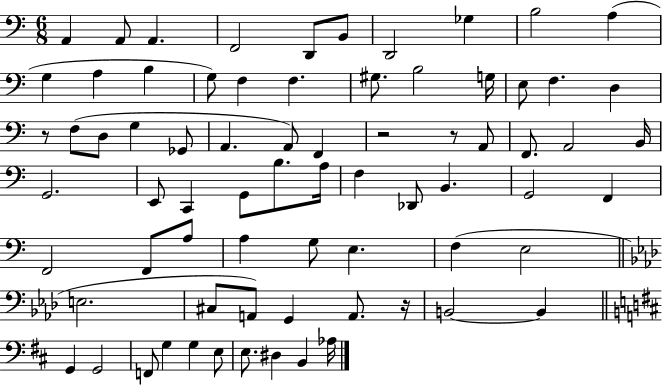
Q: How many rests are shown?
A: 4